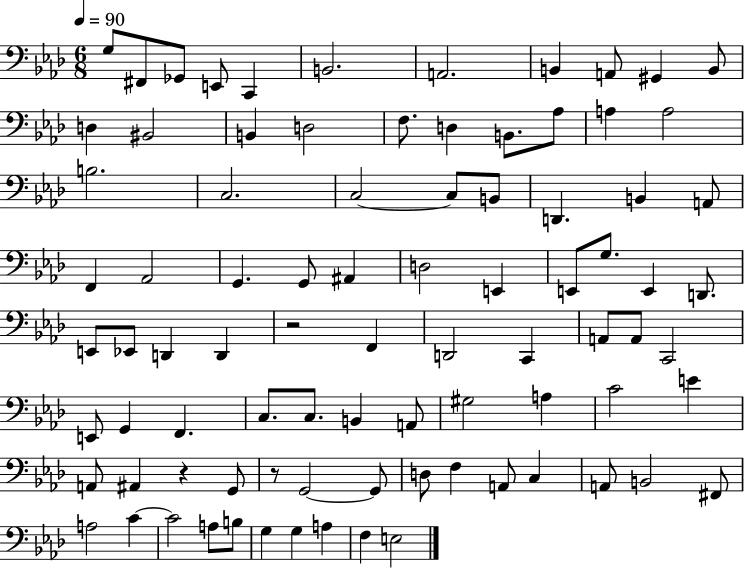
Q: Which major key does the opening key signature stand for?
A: Ab major